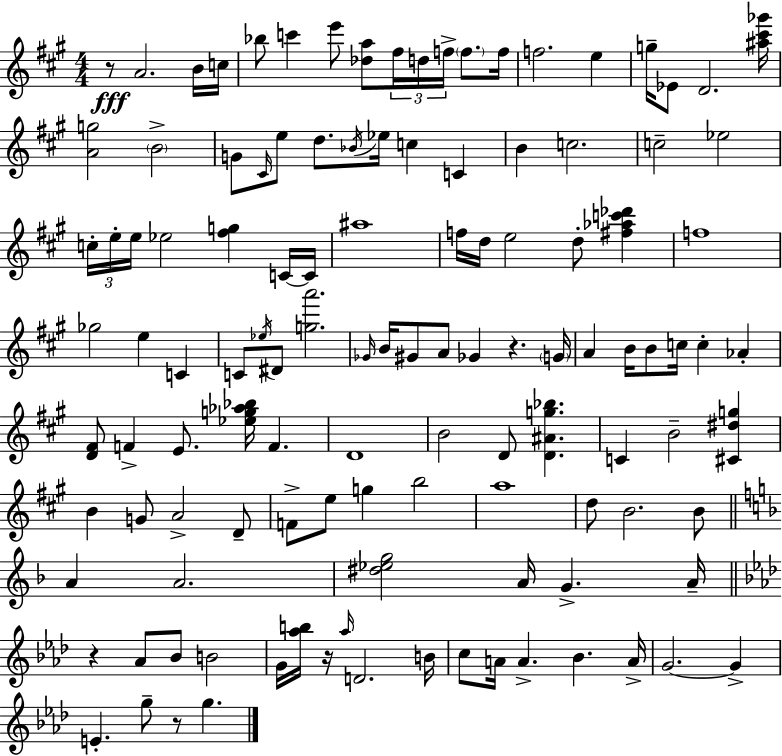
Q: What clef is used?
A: treble